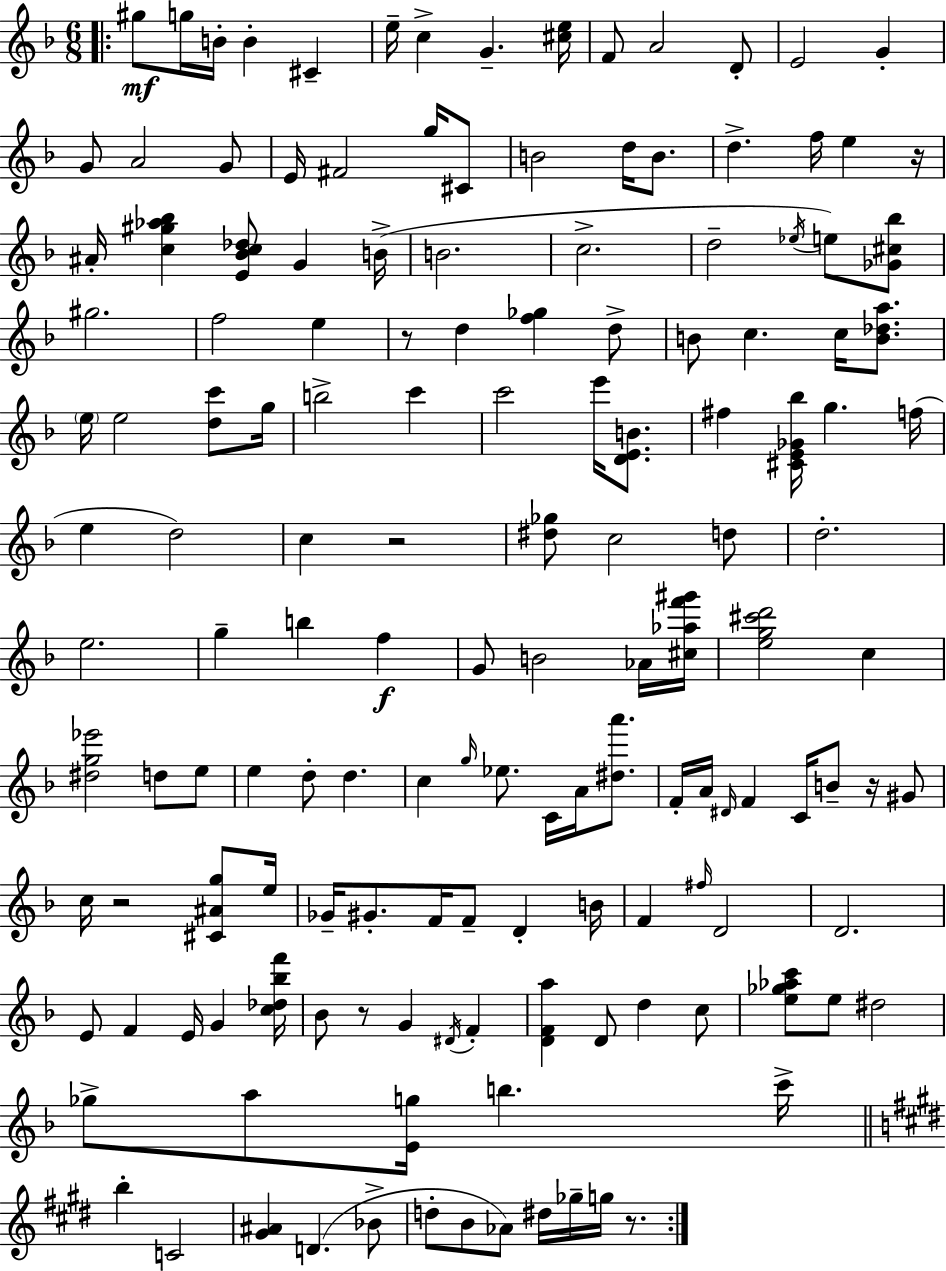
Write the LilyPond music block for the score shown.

{
  \clef treble
  \numericTimeSignature
  \time 6/8
  \key f \major
  \repeat volta 2 { \bar ".|:" gis''8\mf g''16 b'16-. b'4-. cis'4-- | e''16-- c''4-> g'4.-- <cis'' e''>16 | f'8 a'2 d'8-. | e'2 g'4-. | \break g'8 a'2 g'8 | e'16 fis'2 g''16 cis'8 | b'2 d''16 b'8. | d''4.-> f''16 e''4 r16 | \break ais'16-. <c'' gis'' aes'' bes''>4 <e' bes' c'' des''>8 g'4 b'16->( | b'2. | c''2.-> | d''2-- \acciaccatura { ees''16 }) e''8 <ges' cis'' bes''>8 | \break gis''2. | f''2 e''4 | r8 d''4 <f'' ges''>4 d''8-> | b'8 c''4. c''16 <b' des'' a''>8. | \break \parenthesize e''16 e''2 <d'' c'''>8 g''16 | b''2-> c'''4 | c'''2 e'''16 <d' e' b'>8. | fis''4 <cis' e' ges' bes''>16 g''4. f''16( | \break e''4 d''2) | c''4 r2 | <dis'' ges''>8 c''2 d''8 | d''2.-. | \break e''2. | g''4-- b''4 f''4\f | g'8 b'2 aes'16 <cis'' aes'' f''' gis'''>16 | <e'' g'' cis''' d'''>2 c''4 | \break <dis'' g'' ees'''>2 d''8 e''8 | e''4 d''8-. d''4. | c''4 \grace { g''16 } ees''8. c'16 a'16 <dis'' a'''>8. | f'16-. a'16 \grace { dis'16 } f'4 c'16 b'8-- r16 gis'8 | \break c''16 r2 <cis' ais' g''>8 e''16 | ges'16-- gis'8.-. f'16 f'8-- d'4-. b'16 | f'4 \grace { fis''16 } d'2 | d'2. | \break e'8 f'4 e'16 g'4 <c'' des'' bes'' f'''>16 | bes'8 r8 g'4 \acciaccatura { dis'16 } f'4-. | <d' f' a''>4 d'8 d''4 c''8 | <e'' ges'' aes'' c'''>8 e''8 dis''2 | \break ges''8-> a''8 <e' g''>16 b''4. c'''16-> | \bar "||" \break \key e \major b''4-. c'2 | <gis' ais'>4 d'4.( bes'8-> | d''8-. b'8 aes'8) dis''16 ges''16-- g''16 r8. | }
}